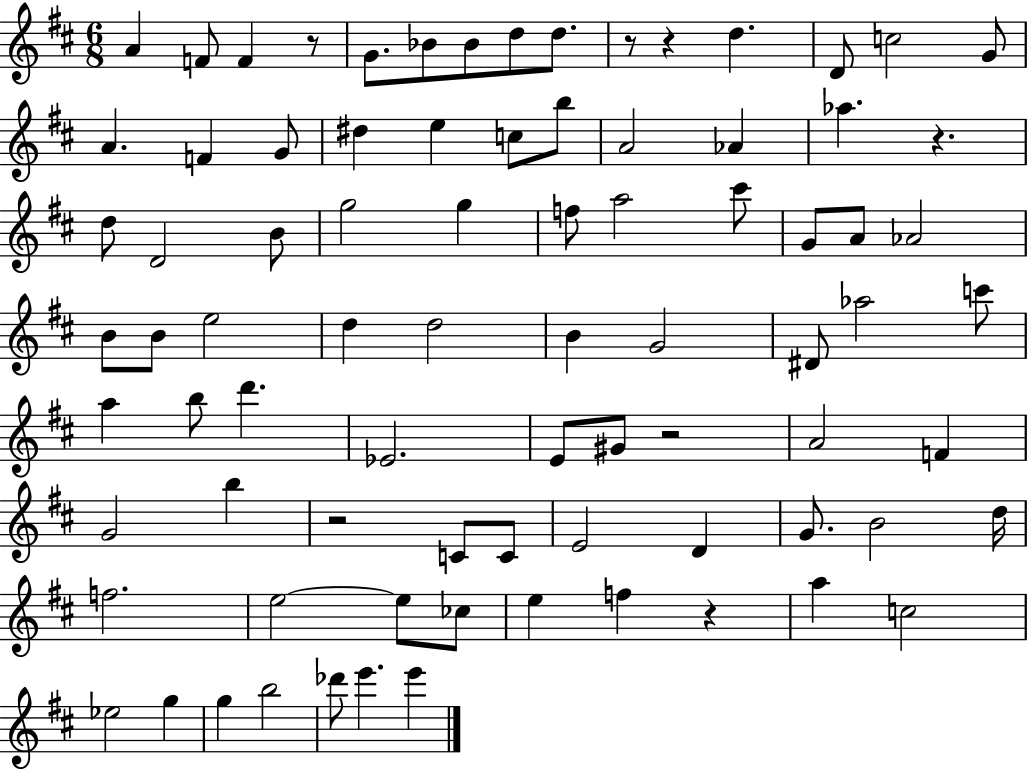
A4/q F4/e F4/q R/e G4/e. Bb4/e Bb4/e D5/e D5/e. R/e R/q D5/q. D4/e C5/h G4/e A4/q. F4/q G4/e D#5/q E5/q C5/e B5/e A4/h Ab4/q Ab5/q. R/q. D5/e D4/h B4/e G5/h G5/q F5/e A5/h C#6/e G4/e A4/e Ab4/h B4/e B4/e E5/h D5/q D5/h B4/q G4/h D#4/e Ab5/h C6/e A5/q B5/e D6/q. Eb4/h. E4/e G#4/e R/h A4/h F4/q G4/h B5/q R/h C4/e C4/e E4/h D4/q G4/e. B4/h D5/s F5/h. E5/h E5/e Cb5/e E5/q F5/q R/q A5/q C5/h Eb5/h G5/q G5/q B5/h Db6/e E6/q. E6/q